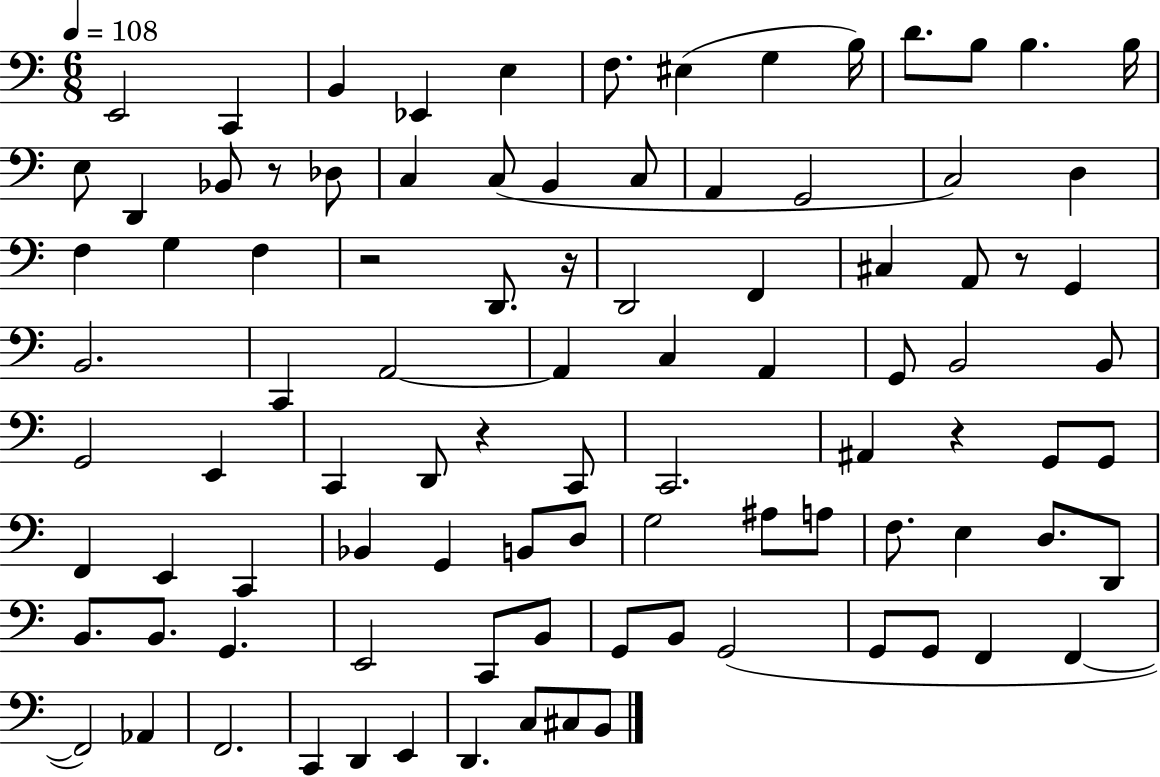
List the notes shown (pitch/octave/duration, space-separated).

E2/h C2/q B2/q Eb2/q E3/q F3/e. E#3/q G3/q B3/s D4/e. B3/e B3/q. B3/s E3/e D2/q Bb2/e R/e Db3/e C3/q C3/e B2/q C3/e A2/q G2/h C3/h D3/q F3/q G3/q F3/q R/h D2/e. R/s D2/h F2/q C#3/q A2/e R/e G2/q B2/h. C2/q A2/h A2/q C3/q A2/q G2/e B2/h B2/e G2/h E2/q C2/q D2/e R/q C2/e C2/h. A#2/q R/q G2/e G2/e F2/q E2/q C2/q Bb2/q G2/q B2/e D3/e G3/h A#3/e A3/e F3/e. E3/q D3/e. D2/e B2/e. B2/e. G2/q. E2/h C2/e B2/e G2/e B2/e G2/h G2/e G2/e F2/q F2/q F2/h Ab2/q F2/h. C2/q D2/q E2/q D2/q. C3/e C#3/e B2/e